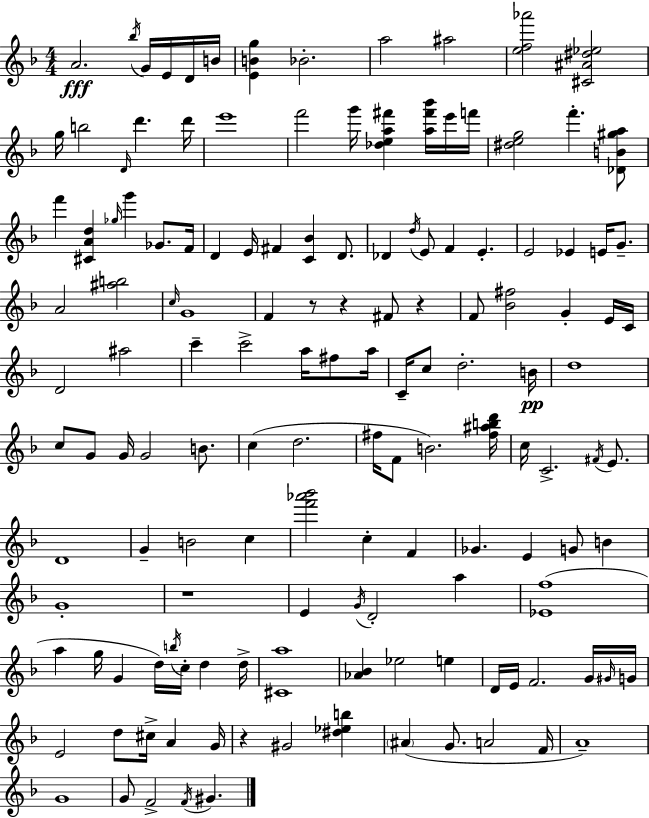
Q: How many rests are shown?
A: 5